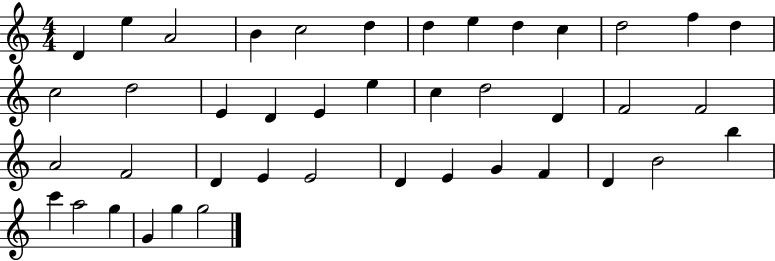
X:1
T:
M:4/4
L:1/8
K:C
D2 e2 A4 | B2 c4 d2 | d2 e2 d2 c2 | d4 f2 d2 |
c4 d4 | E2 D2 E2 e2 | c2 d4 D2 | F4 F4 |
A4 F4 | D2 E2 E4 | D2 E2 G2 F2 | D2 B4 b2 |
c'2 a4 g2 | G2 g2 g4 |]